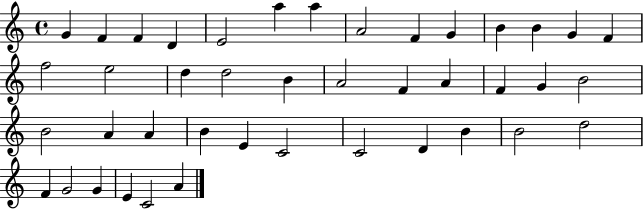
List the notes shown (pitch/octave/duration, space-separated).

G4/q F4/q F4/q D4/q E4/h A5/q A5/q A4/h F4/q G4/q B4/q B4/q G4/q F4/q F5/h E5/h D5/q D5/h B4/q A4/h F4/q A4/q F4/q G4/q B4/h B4/h A4/q A4/q B4/q E4/q C4/h C4/h D4/q B4/q B4/h D5/h F4/q G4/h G4/q E4/q C4/h A4/q